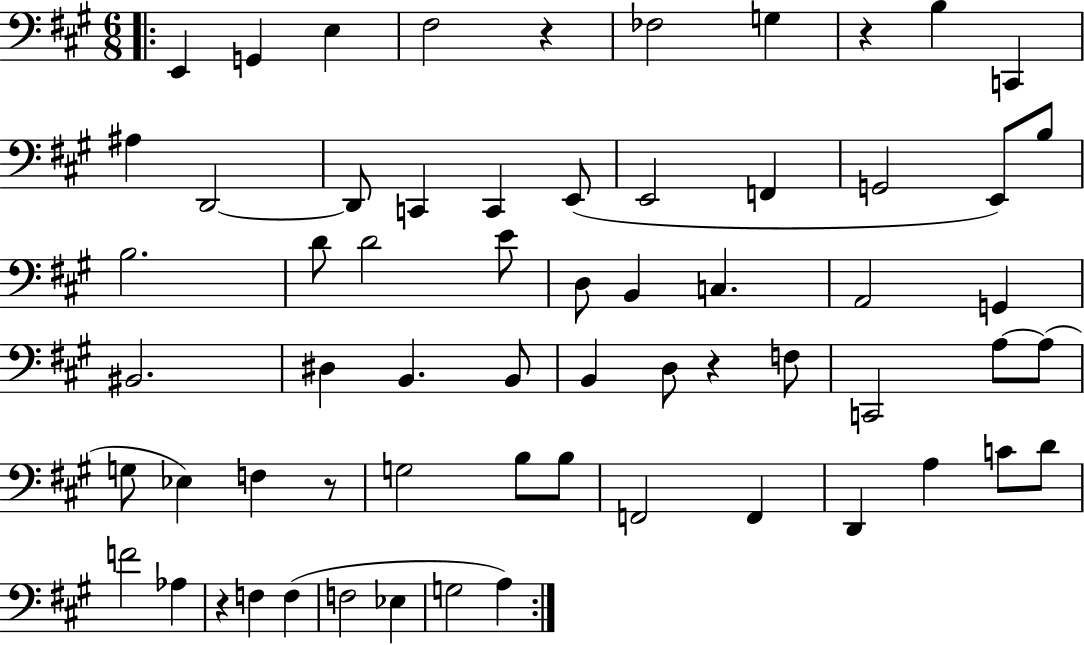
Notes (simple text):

E2/q G2/q E3/q F#3/h R/q Fb3/h G3/q R/q B3/q C2/q A#3/q D2/h D2/e C2/q C2/q E2/e E2/h F2/q G2/h E2/e B3/e B3/h. D4/e D4/h E4/e D3/e B2/q C3/q. A2/h G2/q B#2/h. D#3/q B2/q. B2/e B2/q D3/e R/q F3/e C2/h A3/e A3/e G3/e Eb3/q F3/q R/e G3/h B3/e B3/e F2/h F2/q D2/q A3/q C4/e D4/e F4/h Ab3/q R/q F3/q F3/q F3/h Eb3/q G3/h A3/q